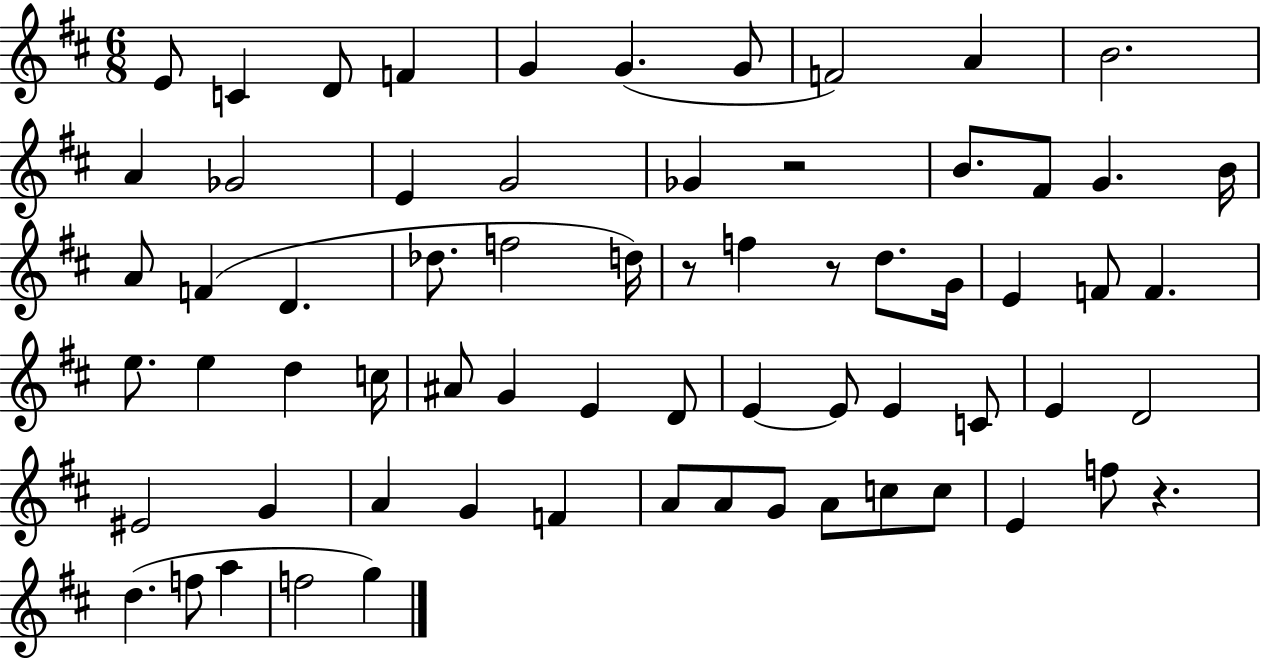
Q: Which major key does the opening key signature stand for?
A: D major